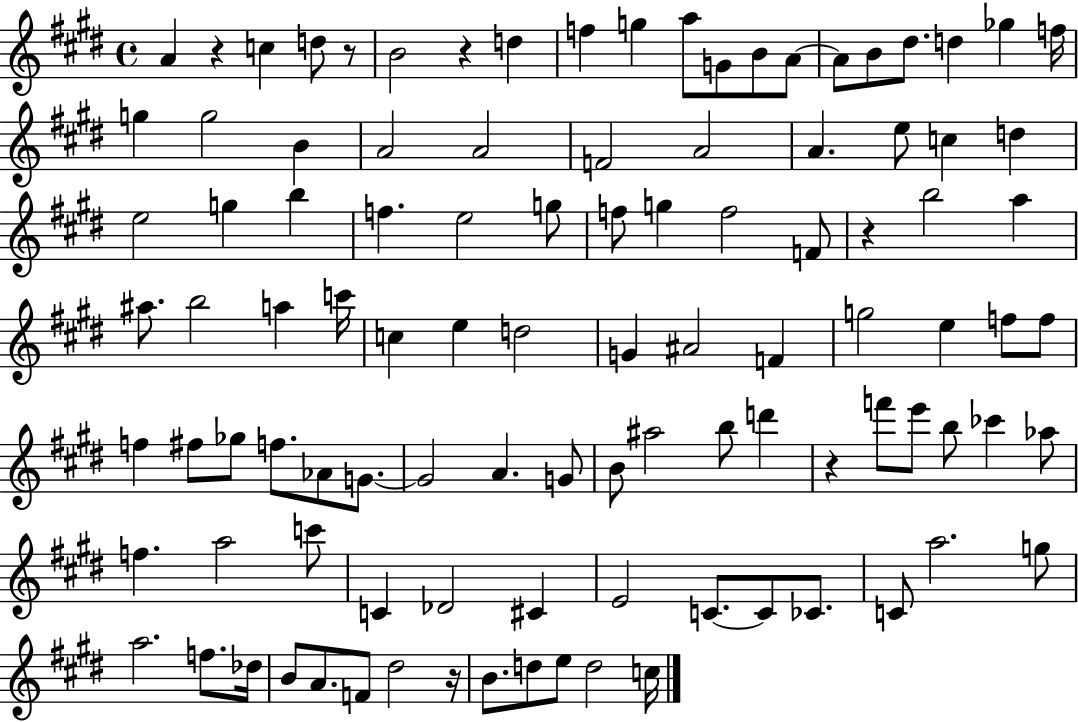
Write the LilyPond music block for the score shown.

{
  \clef treble
  \time 4/4
  \defaultTimeSignature
  \key e \major
  a'4 r4 c''4 d''8 r8 | b'2 r4 d''4 | f''4 g''4 a''8 g'8 b'8 a'8~ | a'8 b'8 dis''8. d''4 ges''4 f''16 | \break g''4 g''2 b'4 | a'2 a'2 | f'2 a'2 | a'4. e''8 c''4 d''4 | \break e''2 g''4 b''4 | f''4. e''2 g''8 | f''8 g''4 f''2 f'8 | r4 b''2 a''4 | \break ais''8. b''2 a''4 c'''16 | c''4 e''4 d''2 | g'4 ais'2 f'4 | g''2 e''4 f''8 f''8 | \break f''4 fis''8 ges''8 f''8. aes'8 g'8.~ | g'2 a'4. g'8 | b'8 ais''2 b''8 d'''4 | r4 f'''8 e'''8 b''8 ces'''4 aes''8 | \break f''4. a''2 c'''8 | c'4 des'2 cis'4 | e'2 c'8.~ c'8 ces'8. | c'8 a''2. g''8 | \break a''2. f''8. des''16 | b'8 a'8. f'8 dis''2 r16 | b'8. d''8 e''8 d''2 c''16 | \bar "|."
}